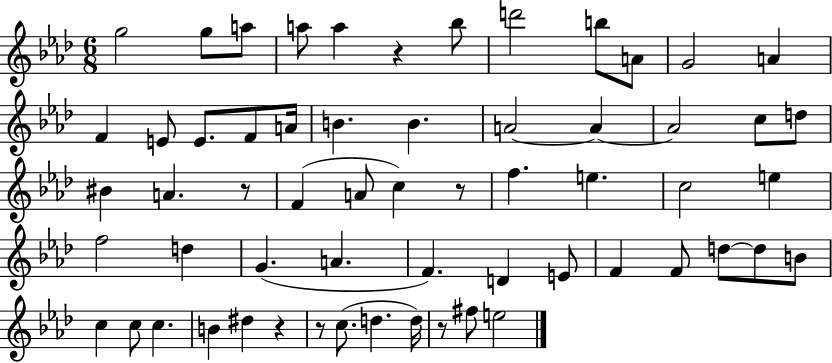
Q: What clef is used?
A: treble